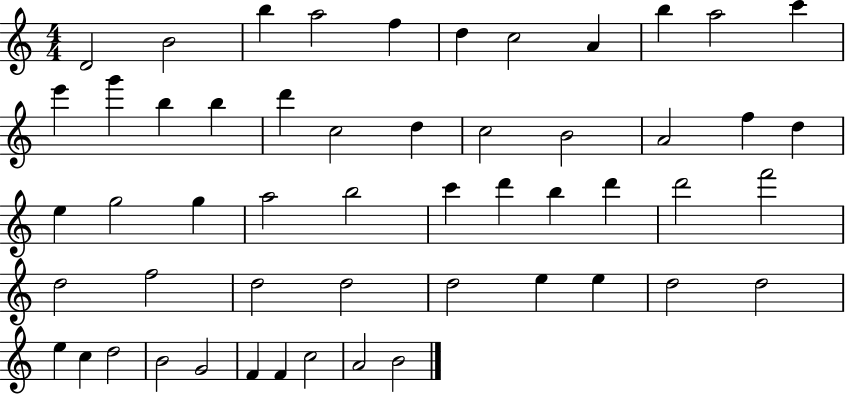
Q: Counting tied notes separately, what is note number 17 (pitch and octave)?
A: C5